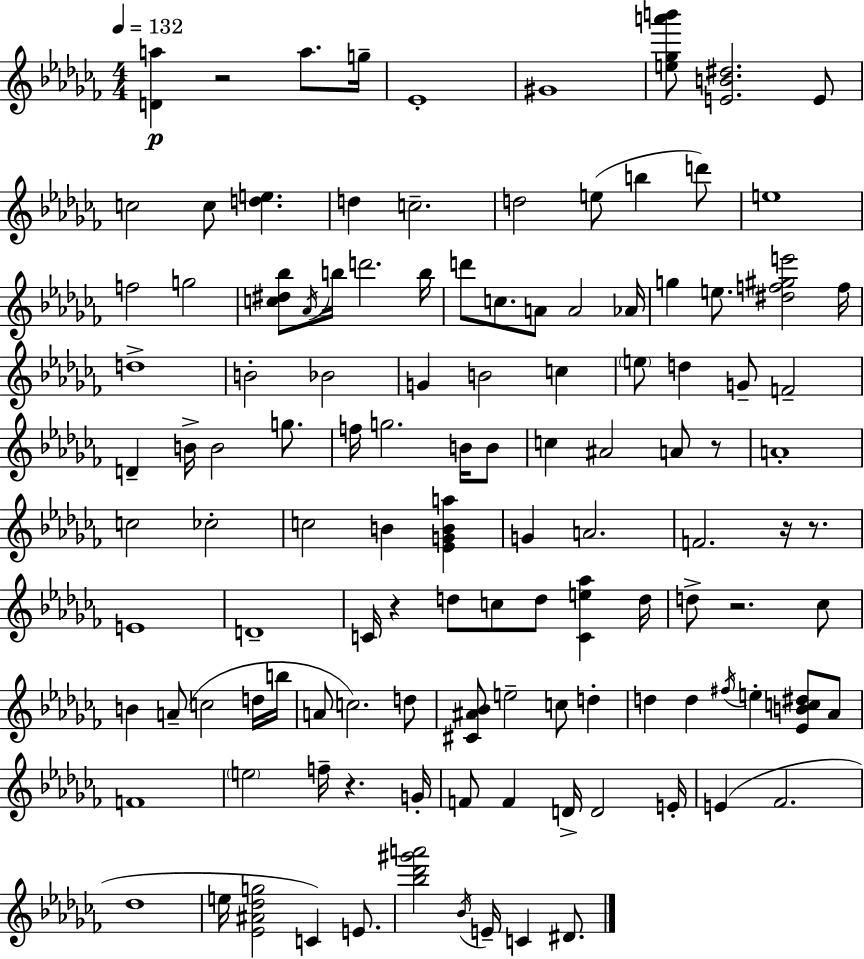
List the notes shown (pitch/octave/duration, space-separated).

[D4,A5]/q R/h A5/e. G5/s Eb4/w G#4/w [E5,Gb5,A6,B6]/e [E4,B4,D#5]/h. E4/e C5/h C5/e [D5,E5]/q. D5/q C5/h. D5/h E5/e B5/q D6/e E5/w F5/h G5/h [C5,D#5,Bb5]/e {Ab4/s} B5/s D6/h. B5/s D6/e C5/e. A4/e A4/h Ab4/s G5/q E5/e. [D#5,F5,G#5,E6]/h F5/s D5/w B4/h Bb4/h G4/q B4/h C5/q E5/e D5/q G4/e F4/h D4/q B4/s B4/h G5/e. F5/s G5/h. B4/s B4/e C5/q A#4/h A4/e R/e A4/w C5/h Cb5/h C5/h B4/q [Eb4,G4,B4,A5]/q G4/q A4/h. F4/h. R/s R/e. E4/w D4/w C4/s R/q D5/e C5/e D5/e [C4,E5,Ab5]/q D5/s D5/e R/h. Cb5/e B4/q A4/e C5/h D5/s B5/s A4/e C5/h. D5/e [C#4,A#4,Bb4]/e E5/h C5/e D5/q D5/q D5/q {F#5/s} E5/q [Eb4,B4,C5,D#5]/e Ab4/e F4/w E5/h F5/s R/q. G4/s F4/e F4/q D4/s D4/h E4/s E4/q Fb4/h. Db5/w E5/s [Eb4,A#4,Db5,G5]/h C4/q E4/e. [Bb5,Db6,G#6,A6]/h {Bb4/s} E4/s C4/q D#4/e.